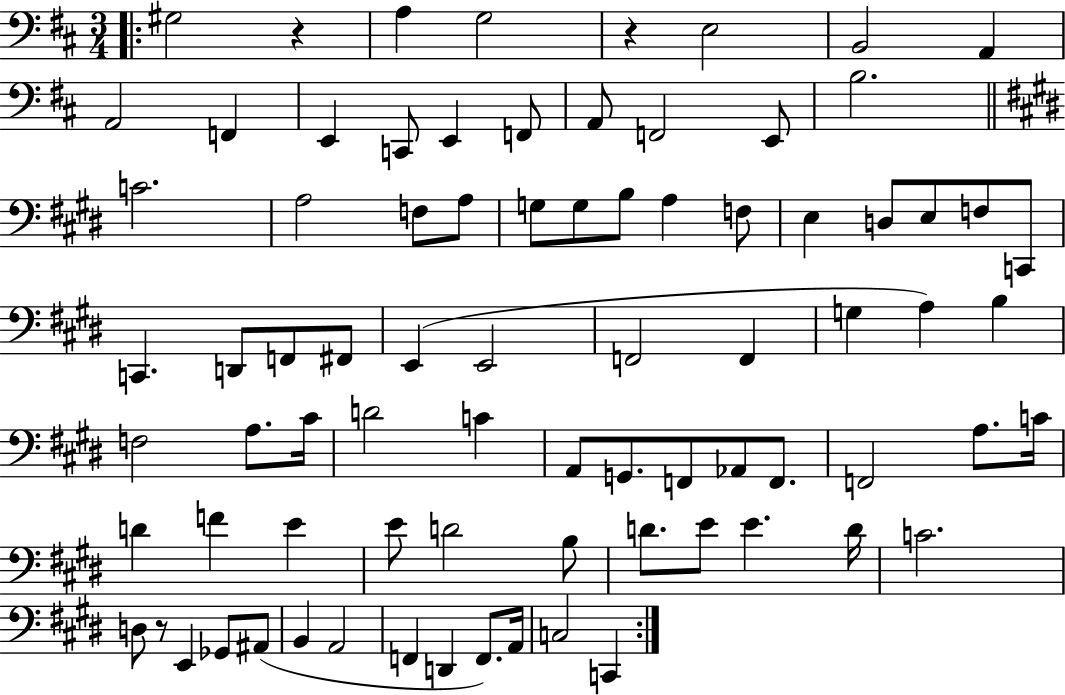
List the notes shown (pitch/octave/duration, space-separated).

G#3/h R/q A3/q G3/h R/q E3/h B2/h A2/q A2/h F2/q E2/q C2/e E2/q F2/e A2/e F2/h E2/e B3/h. C4/h. A3/h F3/e A3/e G3/e G3/e B3/e A3/q F3/e E3/q D3/e E3/e F3/e C2/e C2/q. D2/e F2/e F#2/e E2/q E2/h F2/h F2/q G3/q A3/q B3/q F3/h A3/e. C#4/s D4/h C4/q A2/e G2/e. F2/e Ab2/e F2/e. F2/h A3/e. C4/s D4/q F4/q E4/q E4/e D4/h B3/e D4/e. E4/e E4/q. D4/s C4/h. D3/e R/e E2/q Gb2/e A#2/e B2/q A2/h F2/q D2/q F2/e. A2/s C3/h C2/q